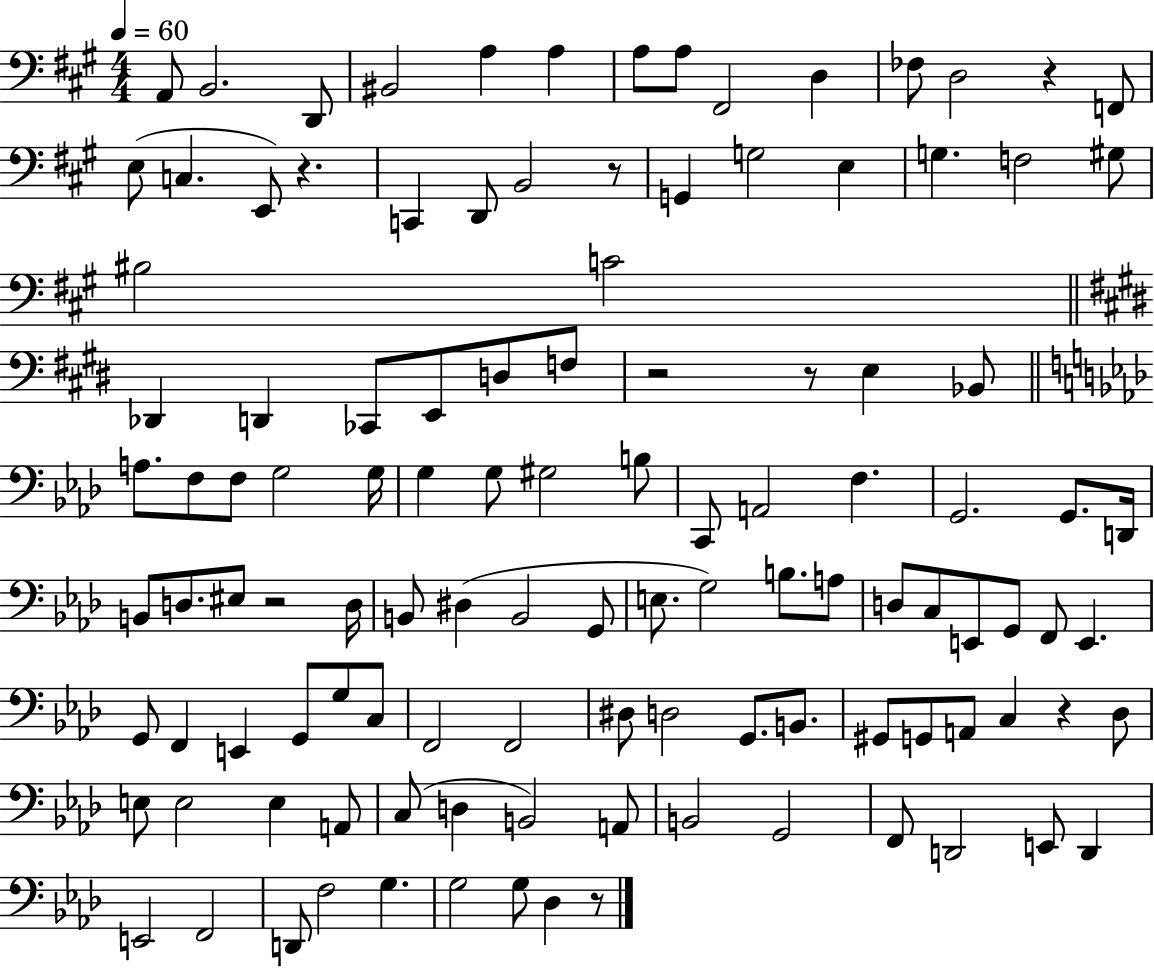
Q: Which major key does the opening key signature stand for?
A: A major